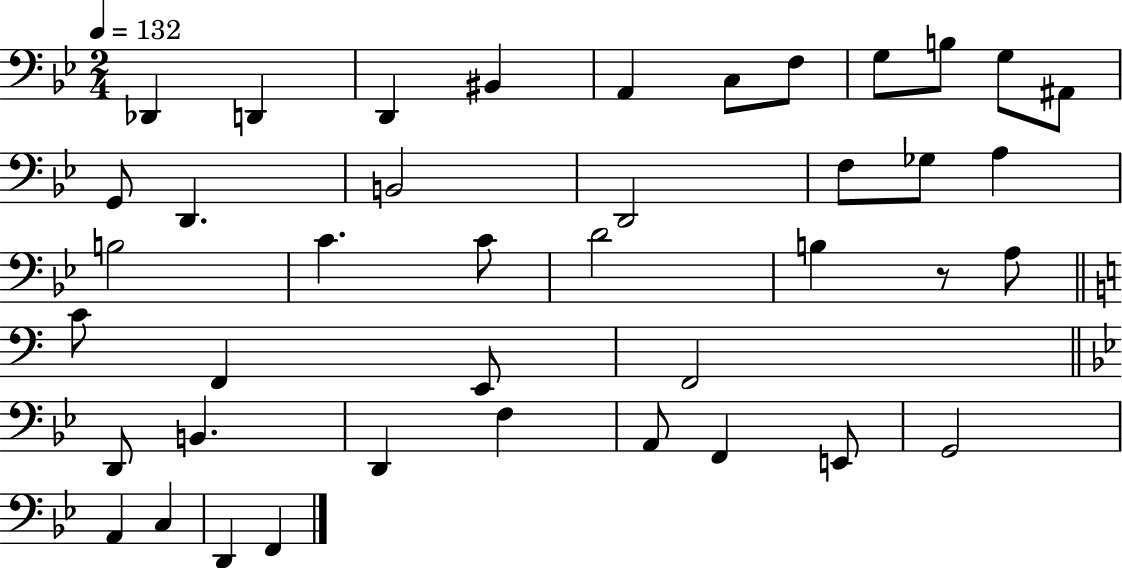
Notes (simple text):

Db2/q D2/q D2/q B#2/q A2/q C3/e F3/e G3/e B3/e G3/e A#2/e G2/e D2/q. B2/h D2/h F3/e Gb3/e A3/q B3/h C4/q. C4/e D4/h B3/q R/e A3/e C4/e F2/q E2/e F2/h D2/e B2/q. D2/q F3/q A2/e F2/q E2/e G2/h A2/q C3/q D2/q F2/q